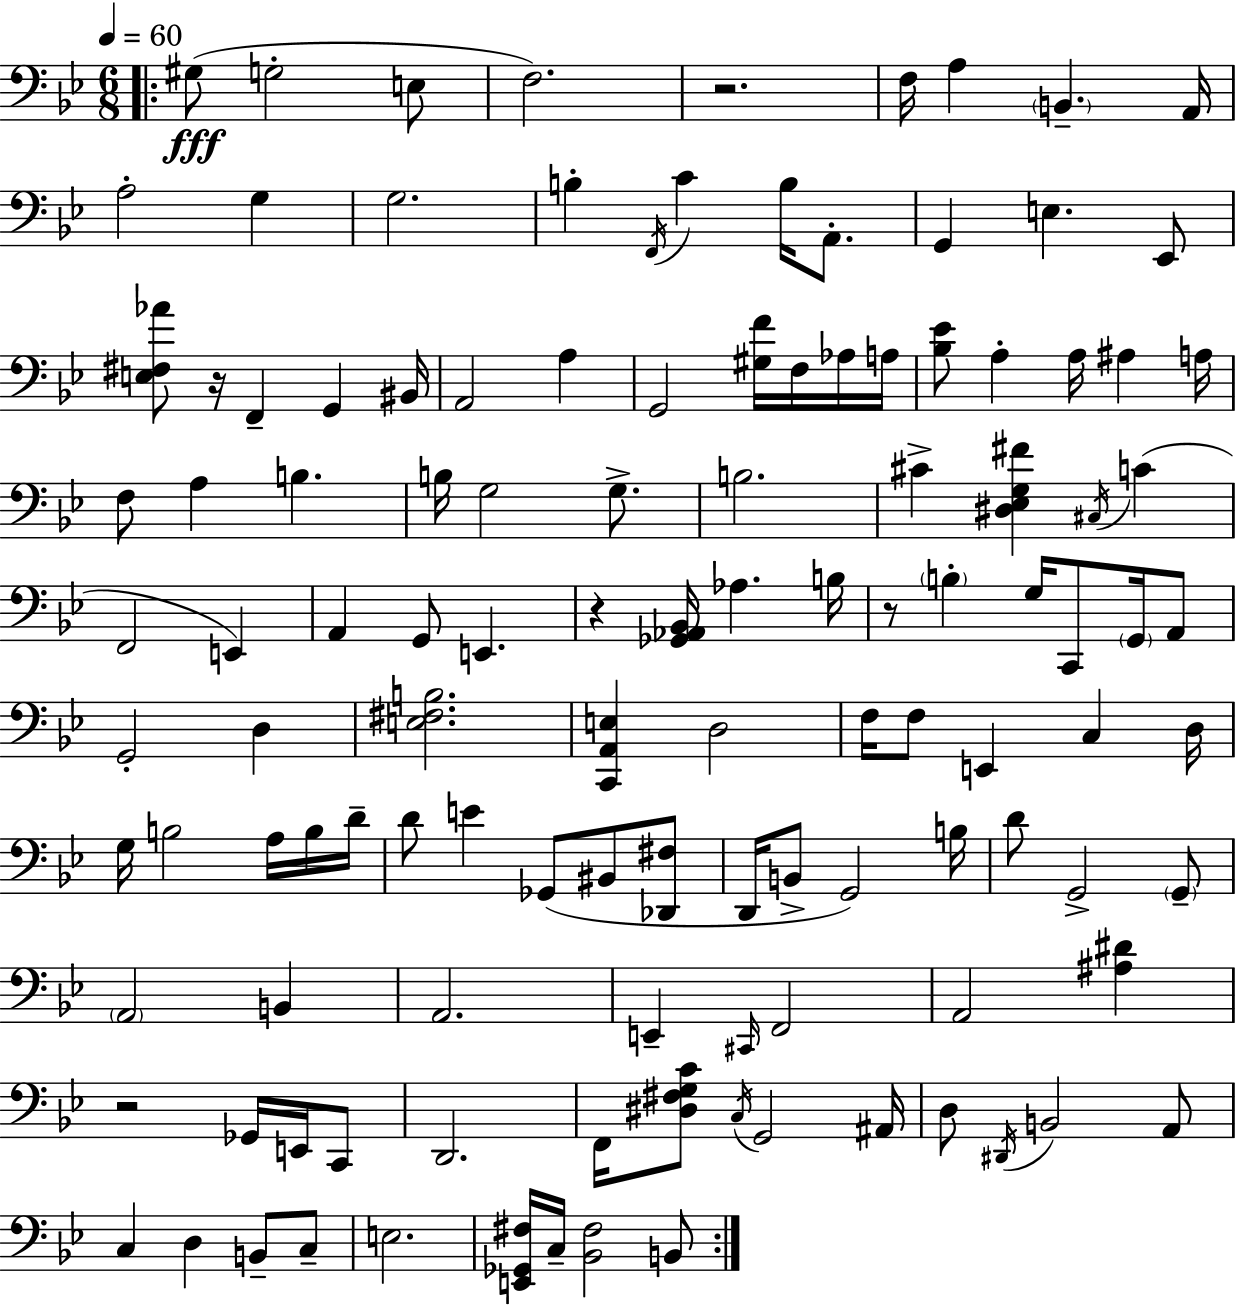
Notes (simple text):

G#3/e G3/h E3/e F3/h. R/h. F3/s A3/q B2/q. A2/s A3/h G3/q G3/h. B3/q {F2/s} C4/q B3/s A2/e. G2/q E3/q. Eb2/e [E3,F#3,Ab4]/e R/s F2/q G2/q B#2/s A2/h A3/q G2/h [G#3,F4]/s F3/s Ab3/s A3/s [Bb3,Eb4]/e A3/q A3/s A#3/q A3/s F3/e A3/q B3/q. B3/s G3/h G3/e. B3/h. C#4/q [D#3,Eb3,G3,F#4]/q {C#3/s} C4/q F2/h E2/q A2/q G2/e E2/q. R/q [Gb2,Ab2,Bb2]/s Ab3/q. B3/s R/e B3/q G3/s C2/e G2/s A2/e G2/h D3/q [E3,F#3,B3]/h. [C2,A2,E3]/q D3/h F3/s F3/e E2/q C3/q D3/s G3/s B3/h A3/s B3/s D4/s D4/e E4/q Gb2/e B#2/e [Db2,F#3]/e D2/s B2/e G2/h B3/s D4/e G2/h G2/e A2/h B2/q A2/h. E2/q {C#2/s} F2/h A2/h [A#3,D#4]/q R/h Gb2/s E2/s C2/e D2/h. F2/s [D#3,F#3,G3,C4]/e {C3/s} G2/h A#2/s D3/e {D#2/s} B2/h A2/e C3/q D3/q B2/e C3/e E3/h. [E2,Gb2,F#3]/s C3/s [Bb2,F#3]/h B2/e